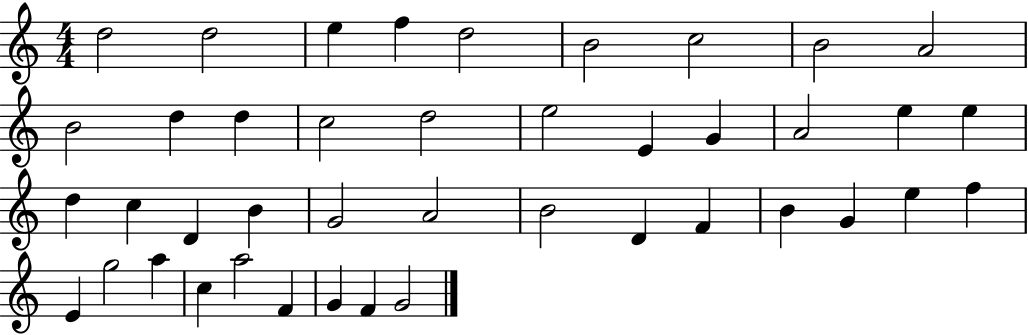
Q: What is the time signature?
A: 4/4